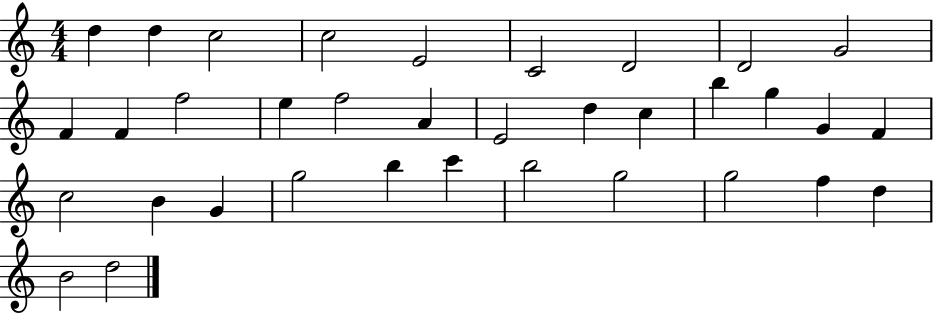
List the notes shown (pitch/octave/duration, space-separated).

D5/q D5/q C5/h C5/h E4/h C4/h D4/h D4/h G4/h F4/q F4/q F5/h E5/q F5/h A4/q E4/h D5/q C5/q B5/q G5/q G4/q F4/q C5/h B4/q G4/q G5/h B5/q C6/q B5/h G5/h G5/h F5/q D5/q B4/h D5/h